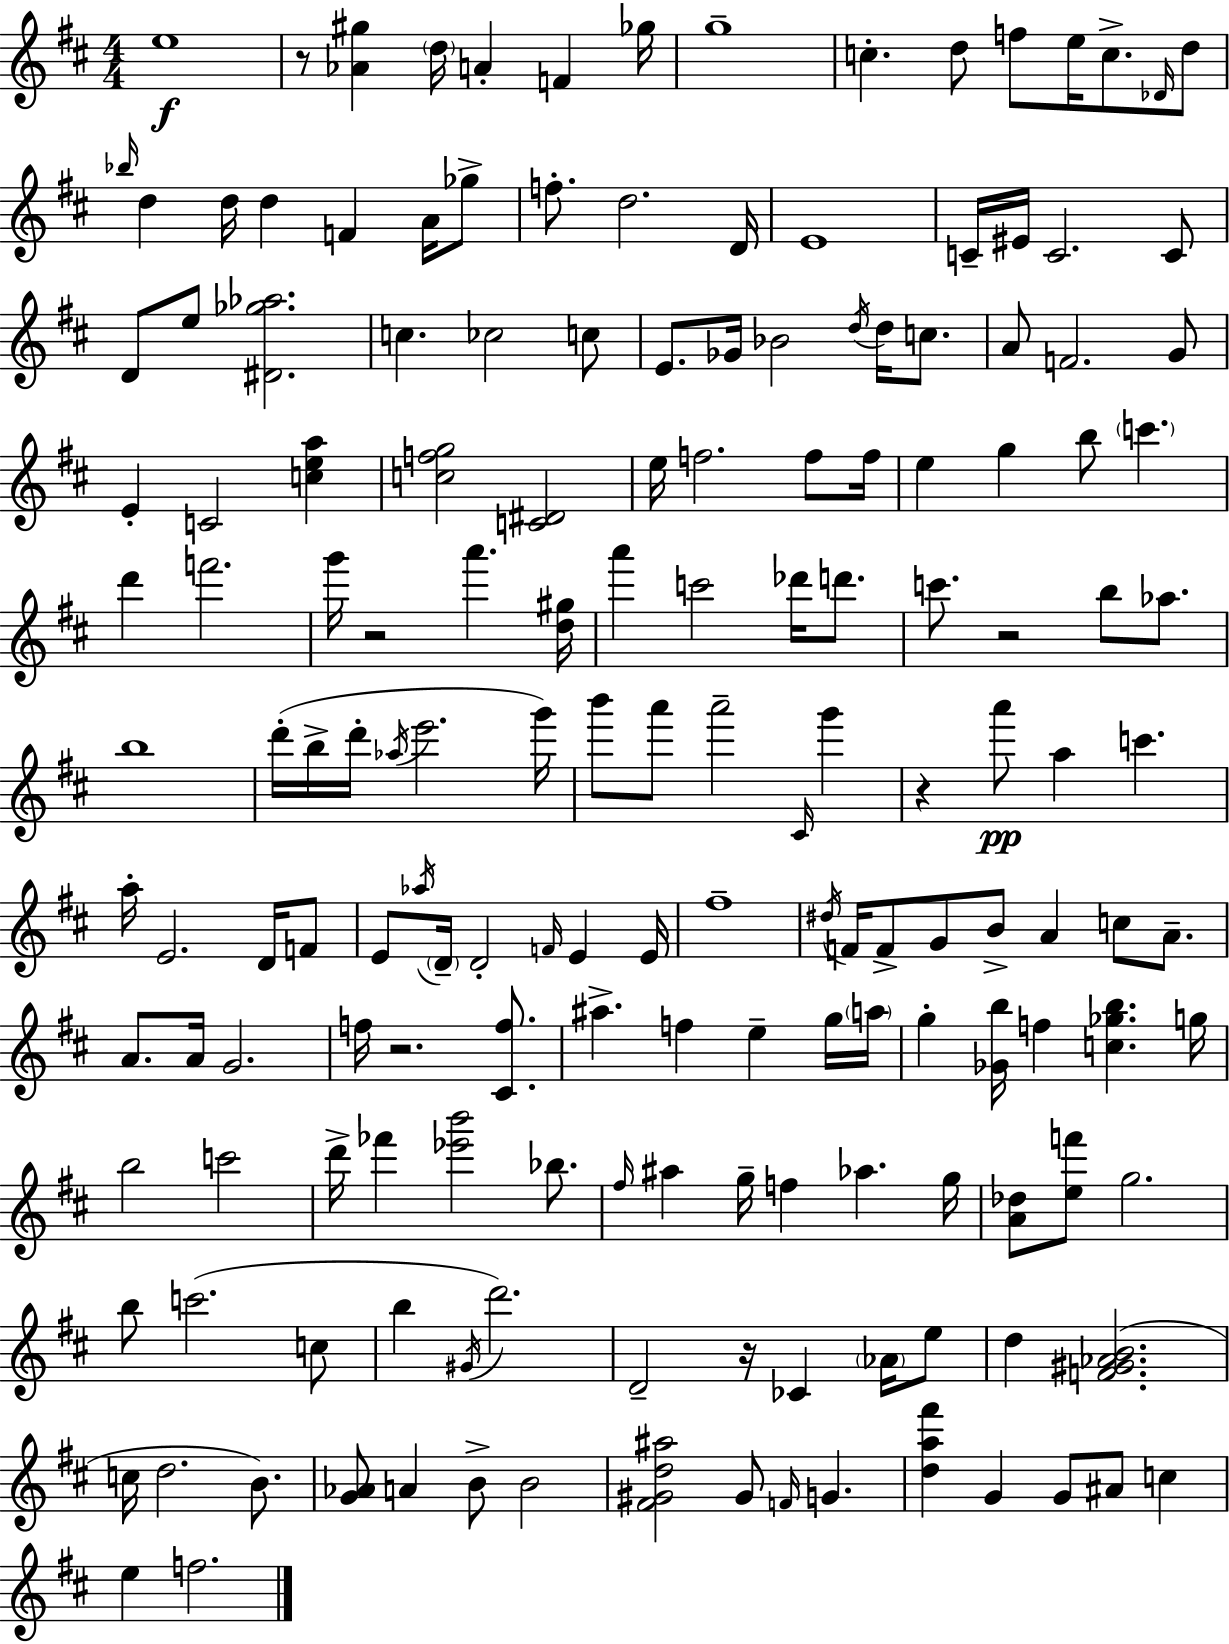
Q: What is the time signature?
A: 4/4